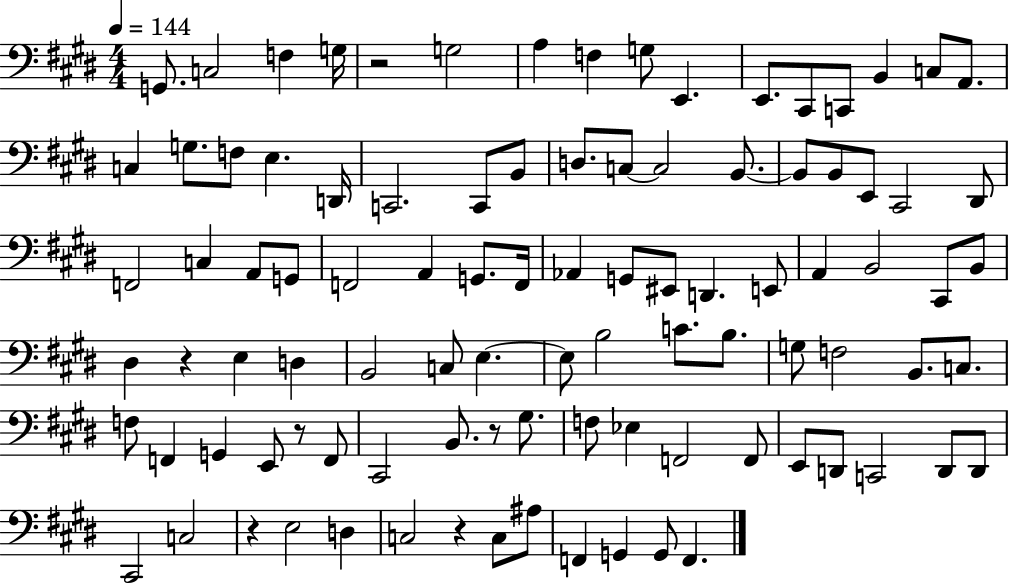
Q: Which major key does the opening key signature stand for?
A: E major